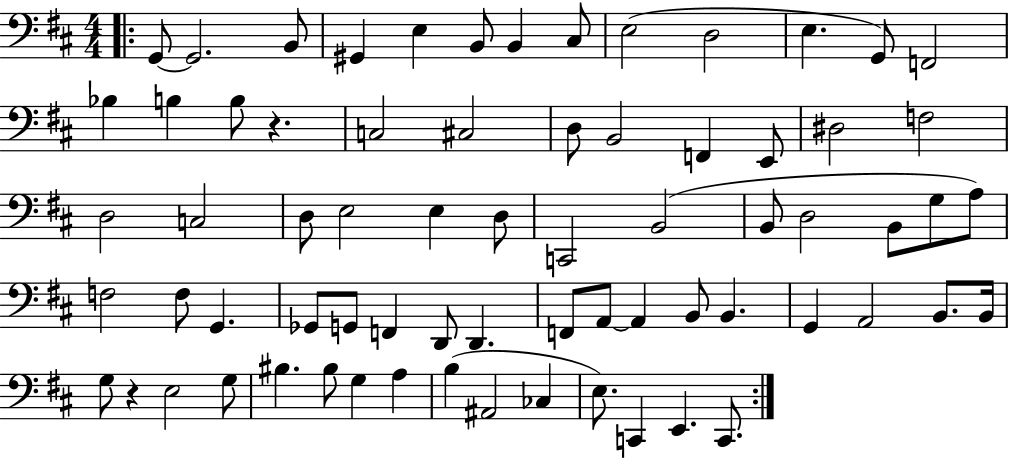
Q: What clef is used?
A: bass